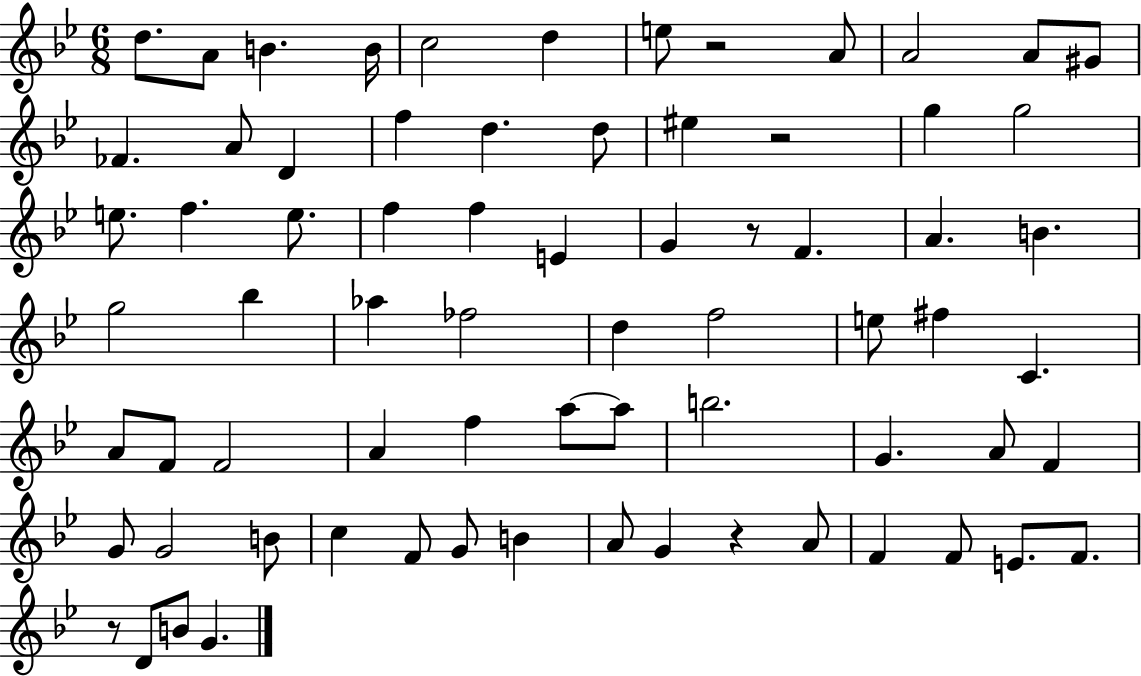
D5/e. A4/e B4/q. B4/s C5/h D5/q E5/e R/h A4/e A4/h A4/e G#4/e Fb4/q. A4/e D4/q F5/q D5/q. D5/e E#5/q R/h G5/q G5/h E5/e. F5/q. E5/e. F5/q F5/q E4/q G4/q R/e F4/q. A4/q. B4/q. G5/h Bb5/q Ab5/q Fb5/h D5/q F5/h E5/e F#5/q C4/q. A4/e F4/e F4/h A4/q F5/q A5/e A5/e B5/h. G4/q. A4/e F4/q G4/e G4/h B4/e C5/q F4/e G4/e B4/q A4/e G4/q R/q A4/e F4/q F4/e E4/e. F4/e. R/e D4/e B4/e G4/q.